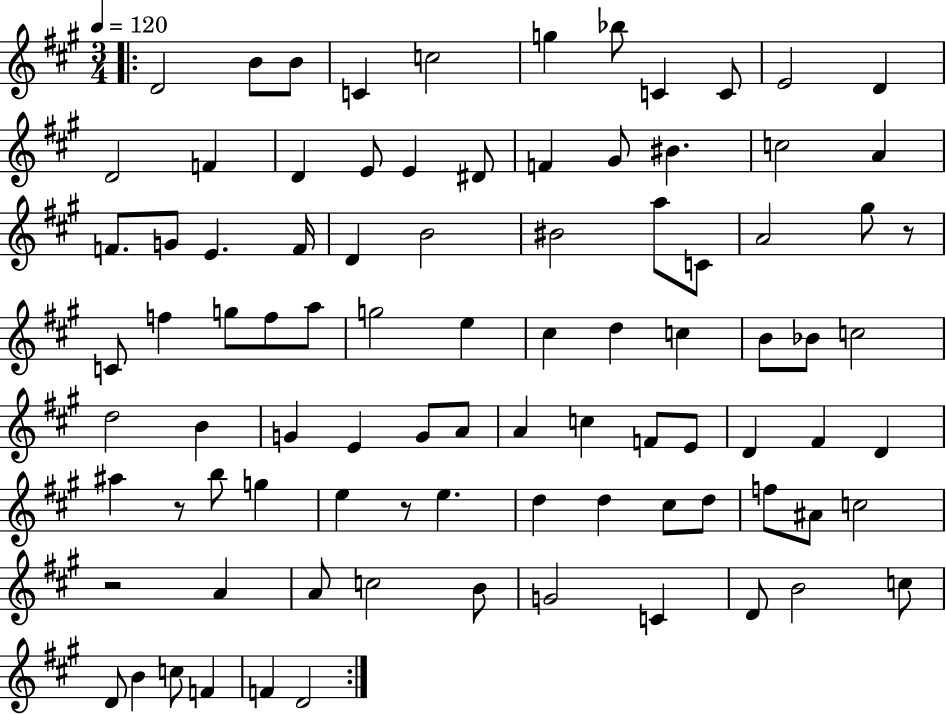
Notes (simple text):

D4/h B4/e B4/e C4/q C5/h G5/q Bb5/e C4/q C4/e E4/h D4/q D4/h F4/q D4/q E4/e E4/q D#4/e F4/q G#4/e B#4/q. C5/h A4/q F4/e. G4/e E4/q. F4/s D4/q B4/h B#4/h A5/e C4/e A4/h G#5/e R/e C4/e F5/q G5/e F5/e A5/e G5/h E5/q C#5/q D5/q C5/q B4/e Bb4/e C5/h D5/h B4/q G4/q E4/q G4/e A4/e A4/q C5/q F4/e E4/e D4/q F#4/q D4/q A#5/q R/e B5/e G5/q E5/q R/e E5/q. D5/q D5/q C#5/e D5/e F5/e A#4/e C5/h R/h A4/q A4/e C5/h B4/e G4/h C4/q D4/e B4/h C5/e D4/e B4/q C5/e F4/q F4/q D4/h